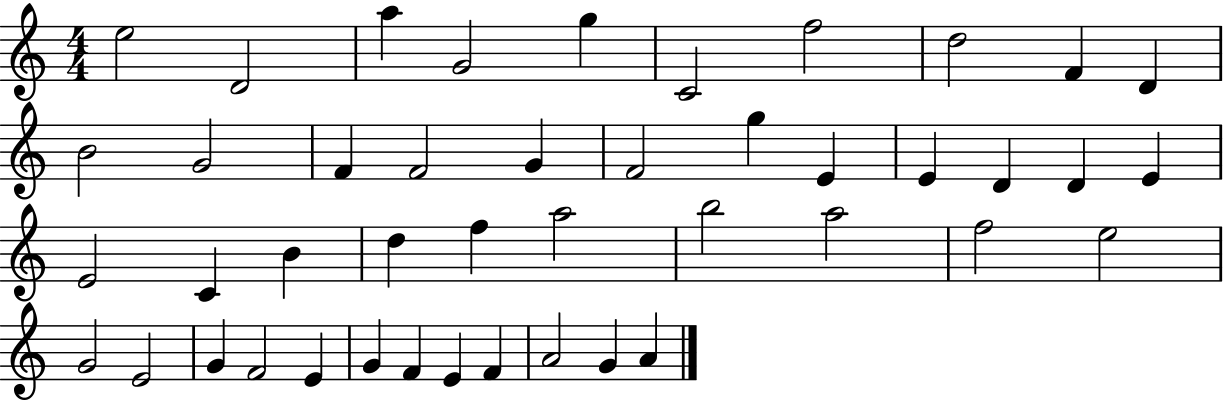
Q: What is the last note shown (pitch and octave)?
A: A4